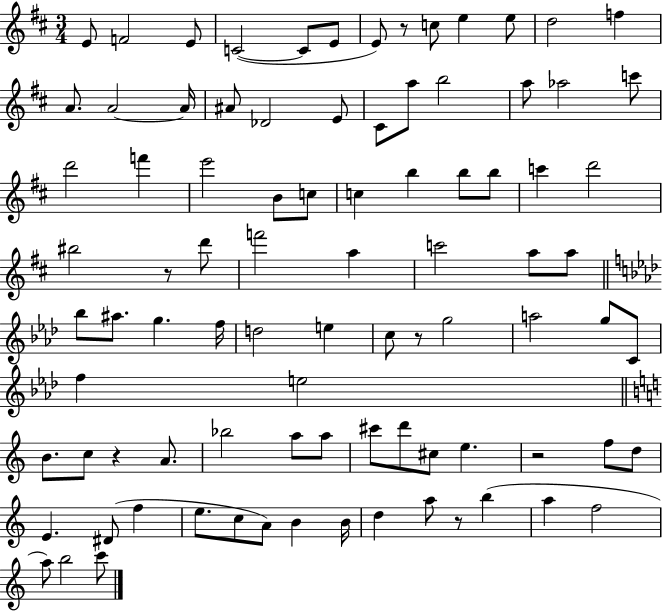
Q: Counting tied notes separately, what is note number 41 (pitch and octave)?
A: A5